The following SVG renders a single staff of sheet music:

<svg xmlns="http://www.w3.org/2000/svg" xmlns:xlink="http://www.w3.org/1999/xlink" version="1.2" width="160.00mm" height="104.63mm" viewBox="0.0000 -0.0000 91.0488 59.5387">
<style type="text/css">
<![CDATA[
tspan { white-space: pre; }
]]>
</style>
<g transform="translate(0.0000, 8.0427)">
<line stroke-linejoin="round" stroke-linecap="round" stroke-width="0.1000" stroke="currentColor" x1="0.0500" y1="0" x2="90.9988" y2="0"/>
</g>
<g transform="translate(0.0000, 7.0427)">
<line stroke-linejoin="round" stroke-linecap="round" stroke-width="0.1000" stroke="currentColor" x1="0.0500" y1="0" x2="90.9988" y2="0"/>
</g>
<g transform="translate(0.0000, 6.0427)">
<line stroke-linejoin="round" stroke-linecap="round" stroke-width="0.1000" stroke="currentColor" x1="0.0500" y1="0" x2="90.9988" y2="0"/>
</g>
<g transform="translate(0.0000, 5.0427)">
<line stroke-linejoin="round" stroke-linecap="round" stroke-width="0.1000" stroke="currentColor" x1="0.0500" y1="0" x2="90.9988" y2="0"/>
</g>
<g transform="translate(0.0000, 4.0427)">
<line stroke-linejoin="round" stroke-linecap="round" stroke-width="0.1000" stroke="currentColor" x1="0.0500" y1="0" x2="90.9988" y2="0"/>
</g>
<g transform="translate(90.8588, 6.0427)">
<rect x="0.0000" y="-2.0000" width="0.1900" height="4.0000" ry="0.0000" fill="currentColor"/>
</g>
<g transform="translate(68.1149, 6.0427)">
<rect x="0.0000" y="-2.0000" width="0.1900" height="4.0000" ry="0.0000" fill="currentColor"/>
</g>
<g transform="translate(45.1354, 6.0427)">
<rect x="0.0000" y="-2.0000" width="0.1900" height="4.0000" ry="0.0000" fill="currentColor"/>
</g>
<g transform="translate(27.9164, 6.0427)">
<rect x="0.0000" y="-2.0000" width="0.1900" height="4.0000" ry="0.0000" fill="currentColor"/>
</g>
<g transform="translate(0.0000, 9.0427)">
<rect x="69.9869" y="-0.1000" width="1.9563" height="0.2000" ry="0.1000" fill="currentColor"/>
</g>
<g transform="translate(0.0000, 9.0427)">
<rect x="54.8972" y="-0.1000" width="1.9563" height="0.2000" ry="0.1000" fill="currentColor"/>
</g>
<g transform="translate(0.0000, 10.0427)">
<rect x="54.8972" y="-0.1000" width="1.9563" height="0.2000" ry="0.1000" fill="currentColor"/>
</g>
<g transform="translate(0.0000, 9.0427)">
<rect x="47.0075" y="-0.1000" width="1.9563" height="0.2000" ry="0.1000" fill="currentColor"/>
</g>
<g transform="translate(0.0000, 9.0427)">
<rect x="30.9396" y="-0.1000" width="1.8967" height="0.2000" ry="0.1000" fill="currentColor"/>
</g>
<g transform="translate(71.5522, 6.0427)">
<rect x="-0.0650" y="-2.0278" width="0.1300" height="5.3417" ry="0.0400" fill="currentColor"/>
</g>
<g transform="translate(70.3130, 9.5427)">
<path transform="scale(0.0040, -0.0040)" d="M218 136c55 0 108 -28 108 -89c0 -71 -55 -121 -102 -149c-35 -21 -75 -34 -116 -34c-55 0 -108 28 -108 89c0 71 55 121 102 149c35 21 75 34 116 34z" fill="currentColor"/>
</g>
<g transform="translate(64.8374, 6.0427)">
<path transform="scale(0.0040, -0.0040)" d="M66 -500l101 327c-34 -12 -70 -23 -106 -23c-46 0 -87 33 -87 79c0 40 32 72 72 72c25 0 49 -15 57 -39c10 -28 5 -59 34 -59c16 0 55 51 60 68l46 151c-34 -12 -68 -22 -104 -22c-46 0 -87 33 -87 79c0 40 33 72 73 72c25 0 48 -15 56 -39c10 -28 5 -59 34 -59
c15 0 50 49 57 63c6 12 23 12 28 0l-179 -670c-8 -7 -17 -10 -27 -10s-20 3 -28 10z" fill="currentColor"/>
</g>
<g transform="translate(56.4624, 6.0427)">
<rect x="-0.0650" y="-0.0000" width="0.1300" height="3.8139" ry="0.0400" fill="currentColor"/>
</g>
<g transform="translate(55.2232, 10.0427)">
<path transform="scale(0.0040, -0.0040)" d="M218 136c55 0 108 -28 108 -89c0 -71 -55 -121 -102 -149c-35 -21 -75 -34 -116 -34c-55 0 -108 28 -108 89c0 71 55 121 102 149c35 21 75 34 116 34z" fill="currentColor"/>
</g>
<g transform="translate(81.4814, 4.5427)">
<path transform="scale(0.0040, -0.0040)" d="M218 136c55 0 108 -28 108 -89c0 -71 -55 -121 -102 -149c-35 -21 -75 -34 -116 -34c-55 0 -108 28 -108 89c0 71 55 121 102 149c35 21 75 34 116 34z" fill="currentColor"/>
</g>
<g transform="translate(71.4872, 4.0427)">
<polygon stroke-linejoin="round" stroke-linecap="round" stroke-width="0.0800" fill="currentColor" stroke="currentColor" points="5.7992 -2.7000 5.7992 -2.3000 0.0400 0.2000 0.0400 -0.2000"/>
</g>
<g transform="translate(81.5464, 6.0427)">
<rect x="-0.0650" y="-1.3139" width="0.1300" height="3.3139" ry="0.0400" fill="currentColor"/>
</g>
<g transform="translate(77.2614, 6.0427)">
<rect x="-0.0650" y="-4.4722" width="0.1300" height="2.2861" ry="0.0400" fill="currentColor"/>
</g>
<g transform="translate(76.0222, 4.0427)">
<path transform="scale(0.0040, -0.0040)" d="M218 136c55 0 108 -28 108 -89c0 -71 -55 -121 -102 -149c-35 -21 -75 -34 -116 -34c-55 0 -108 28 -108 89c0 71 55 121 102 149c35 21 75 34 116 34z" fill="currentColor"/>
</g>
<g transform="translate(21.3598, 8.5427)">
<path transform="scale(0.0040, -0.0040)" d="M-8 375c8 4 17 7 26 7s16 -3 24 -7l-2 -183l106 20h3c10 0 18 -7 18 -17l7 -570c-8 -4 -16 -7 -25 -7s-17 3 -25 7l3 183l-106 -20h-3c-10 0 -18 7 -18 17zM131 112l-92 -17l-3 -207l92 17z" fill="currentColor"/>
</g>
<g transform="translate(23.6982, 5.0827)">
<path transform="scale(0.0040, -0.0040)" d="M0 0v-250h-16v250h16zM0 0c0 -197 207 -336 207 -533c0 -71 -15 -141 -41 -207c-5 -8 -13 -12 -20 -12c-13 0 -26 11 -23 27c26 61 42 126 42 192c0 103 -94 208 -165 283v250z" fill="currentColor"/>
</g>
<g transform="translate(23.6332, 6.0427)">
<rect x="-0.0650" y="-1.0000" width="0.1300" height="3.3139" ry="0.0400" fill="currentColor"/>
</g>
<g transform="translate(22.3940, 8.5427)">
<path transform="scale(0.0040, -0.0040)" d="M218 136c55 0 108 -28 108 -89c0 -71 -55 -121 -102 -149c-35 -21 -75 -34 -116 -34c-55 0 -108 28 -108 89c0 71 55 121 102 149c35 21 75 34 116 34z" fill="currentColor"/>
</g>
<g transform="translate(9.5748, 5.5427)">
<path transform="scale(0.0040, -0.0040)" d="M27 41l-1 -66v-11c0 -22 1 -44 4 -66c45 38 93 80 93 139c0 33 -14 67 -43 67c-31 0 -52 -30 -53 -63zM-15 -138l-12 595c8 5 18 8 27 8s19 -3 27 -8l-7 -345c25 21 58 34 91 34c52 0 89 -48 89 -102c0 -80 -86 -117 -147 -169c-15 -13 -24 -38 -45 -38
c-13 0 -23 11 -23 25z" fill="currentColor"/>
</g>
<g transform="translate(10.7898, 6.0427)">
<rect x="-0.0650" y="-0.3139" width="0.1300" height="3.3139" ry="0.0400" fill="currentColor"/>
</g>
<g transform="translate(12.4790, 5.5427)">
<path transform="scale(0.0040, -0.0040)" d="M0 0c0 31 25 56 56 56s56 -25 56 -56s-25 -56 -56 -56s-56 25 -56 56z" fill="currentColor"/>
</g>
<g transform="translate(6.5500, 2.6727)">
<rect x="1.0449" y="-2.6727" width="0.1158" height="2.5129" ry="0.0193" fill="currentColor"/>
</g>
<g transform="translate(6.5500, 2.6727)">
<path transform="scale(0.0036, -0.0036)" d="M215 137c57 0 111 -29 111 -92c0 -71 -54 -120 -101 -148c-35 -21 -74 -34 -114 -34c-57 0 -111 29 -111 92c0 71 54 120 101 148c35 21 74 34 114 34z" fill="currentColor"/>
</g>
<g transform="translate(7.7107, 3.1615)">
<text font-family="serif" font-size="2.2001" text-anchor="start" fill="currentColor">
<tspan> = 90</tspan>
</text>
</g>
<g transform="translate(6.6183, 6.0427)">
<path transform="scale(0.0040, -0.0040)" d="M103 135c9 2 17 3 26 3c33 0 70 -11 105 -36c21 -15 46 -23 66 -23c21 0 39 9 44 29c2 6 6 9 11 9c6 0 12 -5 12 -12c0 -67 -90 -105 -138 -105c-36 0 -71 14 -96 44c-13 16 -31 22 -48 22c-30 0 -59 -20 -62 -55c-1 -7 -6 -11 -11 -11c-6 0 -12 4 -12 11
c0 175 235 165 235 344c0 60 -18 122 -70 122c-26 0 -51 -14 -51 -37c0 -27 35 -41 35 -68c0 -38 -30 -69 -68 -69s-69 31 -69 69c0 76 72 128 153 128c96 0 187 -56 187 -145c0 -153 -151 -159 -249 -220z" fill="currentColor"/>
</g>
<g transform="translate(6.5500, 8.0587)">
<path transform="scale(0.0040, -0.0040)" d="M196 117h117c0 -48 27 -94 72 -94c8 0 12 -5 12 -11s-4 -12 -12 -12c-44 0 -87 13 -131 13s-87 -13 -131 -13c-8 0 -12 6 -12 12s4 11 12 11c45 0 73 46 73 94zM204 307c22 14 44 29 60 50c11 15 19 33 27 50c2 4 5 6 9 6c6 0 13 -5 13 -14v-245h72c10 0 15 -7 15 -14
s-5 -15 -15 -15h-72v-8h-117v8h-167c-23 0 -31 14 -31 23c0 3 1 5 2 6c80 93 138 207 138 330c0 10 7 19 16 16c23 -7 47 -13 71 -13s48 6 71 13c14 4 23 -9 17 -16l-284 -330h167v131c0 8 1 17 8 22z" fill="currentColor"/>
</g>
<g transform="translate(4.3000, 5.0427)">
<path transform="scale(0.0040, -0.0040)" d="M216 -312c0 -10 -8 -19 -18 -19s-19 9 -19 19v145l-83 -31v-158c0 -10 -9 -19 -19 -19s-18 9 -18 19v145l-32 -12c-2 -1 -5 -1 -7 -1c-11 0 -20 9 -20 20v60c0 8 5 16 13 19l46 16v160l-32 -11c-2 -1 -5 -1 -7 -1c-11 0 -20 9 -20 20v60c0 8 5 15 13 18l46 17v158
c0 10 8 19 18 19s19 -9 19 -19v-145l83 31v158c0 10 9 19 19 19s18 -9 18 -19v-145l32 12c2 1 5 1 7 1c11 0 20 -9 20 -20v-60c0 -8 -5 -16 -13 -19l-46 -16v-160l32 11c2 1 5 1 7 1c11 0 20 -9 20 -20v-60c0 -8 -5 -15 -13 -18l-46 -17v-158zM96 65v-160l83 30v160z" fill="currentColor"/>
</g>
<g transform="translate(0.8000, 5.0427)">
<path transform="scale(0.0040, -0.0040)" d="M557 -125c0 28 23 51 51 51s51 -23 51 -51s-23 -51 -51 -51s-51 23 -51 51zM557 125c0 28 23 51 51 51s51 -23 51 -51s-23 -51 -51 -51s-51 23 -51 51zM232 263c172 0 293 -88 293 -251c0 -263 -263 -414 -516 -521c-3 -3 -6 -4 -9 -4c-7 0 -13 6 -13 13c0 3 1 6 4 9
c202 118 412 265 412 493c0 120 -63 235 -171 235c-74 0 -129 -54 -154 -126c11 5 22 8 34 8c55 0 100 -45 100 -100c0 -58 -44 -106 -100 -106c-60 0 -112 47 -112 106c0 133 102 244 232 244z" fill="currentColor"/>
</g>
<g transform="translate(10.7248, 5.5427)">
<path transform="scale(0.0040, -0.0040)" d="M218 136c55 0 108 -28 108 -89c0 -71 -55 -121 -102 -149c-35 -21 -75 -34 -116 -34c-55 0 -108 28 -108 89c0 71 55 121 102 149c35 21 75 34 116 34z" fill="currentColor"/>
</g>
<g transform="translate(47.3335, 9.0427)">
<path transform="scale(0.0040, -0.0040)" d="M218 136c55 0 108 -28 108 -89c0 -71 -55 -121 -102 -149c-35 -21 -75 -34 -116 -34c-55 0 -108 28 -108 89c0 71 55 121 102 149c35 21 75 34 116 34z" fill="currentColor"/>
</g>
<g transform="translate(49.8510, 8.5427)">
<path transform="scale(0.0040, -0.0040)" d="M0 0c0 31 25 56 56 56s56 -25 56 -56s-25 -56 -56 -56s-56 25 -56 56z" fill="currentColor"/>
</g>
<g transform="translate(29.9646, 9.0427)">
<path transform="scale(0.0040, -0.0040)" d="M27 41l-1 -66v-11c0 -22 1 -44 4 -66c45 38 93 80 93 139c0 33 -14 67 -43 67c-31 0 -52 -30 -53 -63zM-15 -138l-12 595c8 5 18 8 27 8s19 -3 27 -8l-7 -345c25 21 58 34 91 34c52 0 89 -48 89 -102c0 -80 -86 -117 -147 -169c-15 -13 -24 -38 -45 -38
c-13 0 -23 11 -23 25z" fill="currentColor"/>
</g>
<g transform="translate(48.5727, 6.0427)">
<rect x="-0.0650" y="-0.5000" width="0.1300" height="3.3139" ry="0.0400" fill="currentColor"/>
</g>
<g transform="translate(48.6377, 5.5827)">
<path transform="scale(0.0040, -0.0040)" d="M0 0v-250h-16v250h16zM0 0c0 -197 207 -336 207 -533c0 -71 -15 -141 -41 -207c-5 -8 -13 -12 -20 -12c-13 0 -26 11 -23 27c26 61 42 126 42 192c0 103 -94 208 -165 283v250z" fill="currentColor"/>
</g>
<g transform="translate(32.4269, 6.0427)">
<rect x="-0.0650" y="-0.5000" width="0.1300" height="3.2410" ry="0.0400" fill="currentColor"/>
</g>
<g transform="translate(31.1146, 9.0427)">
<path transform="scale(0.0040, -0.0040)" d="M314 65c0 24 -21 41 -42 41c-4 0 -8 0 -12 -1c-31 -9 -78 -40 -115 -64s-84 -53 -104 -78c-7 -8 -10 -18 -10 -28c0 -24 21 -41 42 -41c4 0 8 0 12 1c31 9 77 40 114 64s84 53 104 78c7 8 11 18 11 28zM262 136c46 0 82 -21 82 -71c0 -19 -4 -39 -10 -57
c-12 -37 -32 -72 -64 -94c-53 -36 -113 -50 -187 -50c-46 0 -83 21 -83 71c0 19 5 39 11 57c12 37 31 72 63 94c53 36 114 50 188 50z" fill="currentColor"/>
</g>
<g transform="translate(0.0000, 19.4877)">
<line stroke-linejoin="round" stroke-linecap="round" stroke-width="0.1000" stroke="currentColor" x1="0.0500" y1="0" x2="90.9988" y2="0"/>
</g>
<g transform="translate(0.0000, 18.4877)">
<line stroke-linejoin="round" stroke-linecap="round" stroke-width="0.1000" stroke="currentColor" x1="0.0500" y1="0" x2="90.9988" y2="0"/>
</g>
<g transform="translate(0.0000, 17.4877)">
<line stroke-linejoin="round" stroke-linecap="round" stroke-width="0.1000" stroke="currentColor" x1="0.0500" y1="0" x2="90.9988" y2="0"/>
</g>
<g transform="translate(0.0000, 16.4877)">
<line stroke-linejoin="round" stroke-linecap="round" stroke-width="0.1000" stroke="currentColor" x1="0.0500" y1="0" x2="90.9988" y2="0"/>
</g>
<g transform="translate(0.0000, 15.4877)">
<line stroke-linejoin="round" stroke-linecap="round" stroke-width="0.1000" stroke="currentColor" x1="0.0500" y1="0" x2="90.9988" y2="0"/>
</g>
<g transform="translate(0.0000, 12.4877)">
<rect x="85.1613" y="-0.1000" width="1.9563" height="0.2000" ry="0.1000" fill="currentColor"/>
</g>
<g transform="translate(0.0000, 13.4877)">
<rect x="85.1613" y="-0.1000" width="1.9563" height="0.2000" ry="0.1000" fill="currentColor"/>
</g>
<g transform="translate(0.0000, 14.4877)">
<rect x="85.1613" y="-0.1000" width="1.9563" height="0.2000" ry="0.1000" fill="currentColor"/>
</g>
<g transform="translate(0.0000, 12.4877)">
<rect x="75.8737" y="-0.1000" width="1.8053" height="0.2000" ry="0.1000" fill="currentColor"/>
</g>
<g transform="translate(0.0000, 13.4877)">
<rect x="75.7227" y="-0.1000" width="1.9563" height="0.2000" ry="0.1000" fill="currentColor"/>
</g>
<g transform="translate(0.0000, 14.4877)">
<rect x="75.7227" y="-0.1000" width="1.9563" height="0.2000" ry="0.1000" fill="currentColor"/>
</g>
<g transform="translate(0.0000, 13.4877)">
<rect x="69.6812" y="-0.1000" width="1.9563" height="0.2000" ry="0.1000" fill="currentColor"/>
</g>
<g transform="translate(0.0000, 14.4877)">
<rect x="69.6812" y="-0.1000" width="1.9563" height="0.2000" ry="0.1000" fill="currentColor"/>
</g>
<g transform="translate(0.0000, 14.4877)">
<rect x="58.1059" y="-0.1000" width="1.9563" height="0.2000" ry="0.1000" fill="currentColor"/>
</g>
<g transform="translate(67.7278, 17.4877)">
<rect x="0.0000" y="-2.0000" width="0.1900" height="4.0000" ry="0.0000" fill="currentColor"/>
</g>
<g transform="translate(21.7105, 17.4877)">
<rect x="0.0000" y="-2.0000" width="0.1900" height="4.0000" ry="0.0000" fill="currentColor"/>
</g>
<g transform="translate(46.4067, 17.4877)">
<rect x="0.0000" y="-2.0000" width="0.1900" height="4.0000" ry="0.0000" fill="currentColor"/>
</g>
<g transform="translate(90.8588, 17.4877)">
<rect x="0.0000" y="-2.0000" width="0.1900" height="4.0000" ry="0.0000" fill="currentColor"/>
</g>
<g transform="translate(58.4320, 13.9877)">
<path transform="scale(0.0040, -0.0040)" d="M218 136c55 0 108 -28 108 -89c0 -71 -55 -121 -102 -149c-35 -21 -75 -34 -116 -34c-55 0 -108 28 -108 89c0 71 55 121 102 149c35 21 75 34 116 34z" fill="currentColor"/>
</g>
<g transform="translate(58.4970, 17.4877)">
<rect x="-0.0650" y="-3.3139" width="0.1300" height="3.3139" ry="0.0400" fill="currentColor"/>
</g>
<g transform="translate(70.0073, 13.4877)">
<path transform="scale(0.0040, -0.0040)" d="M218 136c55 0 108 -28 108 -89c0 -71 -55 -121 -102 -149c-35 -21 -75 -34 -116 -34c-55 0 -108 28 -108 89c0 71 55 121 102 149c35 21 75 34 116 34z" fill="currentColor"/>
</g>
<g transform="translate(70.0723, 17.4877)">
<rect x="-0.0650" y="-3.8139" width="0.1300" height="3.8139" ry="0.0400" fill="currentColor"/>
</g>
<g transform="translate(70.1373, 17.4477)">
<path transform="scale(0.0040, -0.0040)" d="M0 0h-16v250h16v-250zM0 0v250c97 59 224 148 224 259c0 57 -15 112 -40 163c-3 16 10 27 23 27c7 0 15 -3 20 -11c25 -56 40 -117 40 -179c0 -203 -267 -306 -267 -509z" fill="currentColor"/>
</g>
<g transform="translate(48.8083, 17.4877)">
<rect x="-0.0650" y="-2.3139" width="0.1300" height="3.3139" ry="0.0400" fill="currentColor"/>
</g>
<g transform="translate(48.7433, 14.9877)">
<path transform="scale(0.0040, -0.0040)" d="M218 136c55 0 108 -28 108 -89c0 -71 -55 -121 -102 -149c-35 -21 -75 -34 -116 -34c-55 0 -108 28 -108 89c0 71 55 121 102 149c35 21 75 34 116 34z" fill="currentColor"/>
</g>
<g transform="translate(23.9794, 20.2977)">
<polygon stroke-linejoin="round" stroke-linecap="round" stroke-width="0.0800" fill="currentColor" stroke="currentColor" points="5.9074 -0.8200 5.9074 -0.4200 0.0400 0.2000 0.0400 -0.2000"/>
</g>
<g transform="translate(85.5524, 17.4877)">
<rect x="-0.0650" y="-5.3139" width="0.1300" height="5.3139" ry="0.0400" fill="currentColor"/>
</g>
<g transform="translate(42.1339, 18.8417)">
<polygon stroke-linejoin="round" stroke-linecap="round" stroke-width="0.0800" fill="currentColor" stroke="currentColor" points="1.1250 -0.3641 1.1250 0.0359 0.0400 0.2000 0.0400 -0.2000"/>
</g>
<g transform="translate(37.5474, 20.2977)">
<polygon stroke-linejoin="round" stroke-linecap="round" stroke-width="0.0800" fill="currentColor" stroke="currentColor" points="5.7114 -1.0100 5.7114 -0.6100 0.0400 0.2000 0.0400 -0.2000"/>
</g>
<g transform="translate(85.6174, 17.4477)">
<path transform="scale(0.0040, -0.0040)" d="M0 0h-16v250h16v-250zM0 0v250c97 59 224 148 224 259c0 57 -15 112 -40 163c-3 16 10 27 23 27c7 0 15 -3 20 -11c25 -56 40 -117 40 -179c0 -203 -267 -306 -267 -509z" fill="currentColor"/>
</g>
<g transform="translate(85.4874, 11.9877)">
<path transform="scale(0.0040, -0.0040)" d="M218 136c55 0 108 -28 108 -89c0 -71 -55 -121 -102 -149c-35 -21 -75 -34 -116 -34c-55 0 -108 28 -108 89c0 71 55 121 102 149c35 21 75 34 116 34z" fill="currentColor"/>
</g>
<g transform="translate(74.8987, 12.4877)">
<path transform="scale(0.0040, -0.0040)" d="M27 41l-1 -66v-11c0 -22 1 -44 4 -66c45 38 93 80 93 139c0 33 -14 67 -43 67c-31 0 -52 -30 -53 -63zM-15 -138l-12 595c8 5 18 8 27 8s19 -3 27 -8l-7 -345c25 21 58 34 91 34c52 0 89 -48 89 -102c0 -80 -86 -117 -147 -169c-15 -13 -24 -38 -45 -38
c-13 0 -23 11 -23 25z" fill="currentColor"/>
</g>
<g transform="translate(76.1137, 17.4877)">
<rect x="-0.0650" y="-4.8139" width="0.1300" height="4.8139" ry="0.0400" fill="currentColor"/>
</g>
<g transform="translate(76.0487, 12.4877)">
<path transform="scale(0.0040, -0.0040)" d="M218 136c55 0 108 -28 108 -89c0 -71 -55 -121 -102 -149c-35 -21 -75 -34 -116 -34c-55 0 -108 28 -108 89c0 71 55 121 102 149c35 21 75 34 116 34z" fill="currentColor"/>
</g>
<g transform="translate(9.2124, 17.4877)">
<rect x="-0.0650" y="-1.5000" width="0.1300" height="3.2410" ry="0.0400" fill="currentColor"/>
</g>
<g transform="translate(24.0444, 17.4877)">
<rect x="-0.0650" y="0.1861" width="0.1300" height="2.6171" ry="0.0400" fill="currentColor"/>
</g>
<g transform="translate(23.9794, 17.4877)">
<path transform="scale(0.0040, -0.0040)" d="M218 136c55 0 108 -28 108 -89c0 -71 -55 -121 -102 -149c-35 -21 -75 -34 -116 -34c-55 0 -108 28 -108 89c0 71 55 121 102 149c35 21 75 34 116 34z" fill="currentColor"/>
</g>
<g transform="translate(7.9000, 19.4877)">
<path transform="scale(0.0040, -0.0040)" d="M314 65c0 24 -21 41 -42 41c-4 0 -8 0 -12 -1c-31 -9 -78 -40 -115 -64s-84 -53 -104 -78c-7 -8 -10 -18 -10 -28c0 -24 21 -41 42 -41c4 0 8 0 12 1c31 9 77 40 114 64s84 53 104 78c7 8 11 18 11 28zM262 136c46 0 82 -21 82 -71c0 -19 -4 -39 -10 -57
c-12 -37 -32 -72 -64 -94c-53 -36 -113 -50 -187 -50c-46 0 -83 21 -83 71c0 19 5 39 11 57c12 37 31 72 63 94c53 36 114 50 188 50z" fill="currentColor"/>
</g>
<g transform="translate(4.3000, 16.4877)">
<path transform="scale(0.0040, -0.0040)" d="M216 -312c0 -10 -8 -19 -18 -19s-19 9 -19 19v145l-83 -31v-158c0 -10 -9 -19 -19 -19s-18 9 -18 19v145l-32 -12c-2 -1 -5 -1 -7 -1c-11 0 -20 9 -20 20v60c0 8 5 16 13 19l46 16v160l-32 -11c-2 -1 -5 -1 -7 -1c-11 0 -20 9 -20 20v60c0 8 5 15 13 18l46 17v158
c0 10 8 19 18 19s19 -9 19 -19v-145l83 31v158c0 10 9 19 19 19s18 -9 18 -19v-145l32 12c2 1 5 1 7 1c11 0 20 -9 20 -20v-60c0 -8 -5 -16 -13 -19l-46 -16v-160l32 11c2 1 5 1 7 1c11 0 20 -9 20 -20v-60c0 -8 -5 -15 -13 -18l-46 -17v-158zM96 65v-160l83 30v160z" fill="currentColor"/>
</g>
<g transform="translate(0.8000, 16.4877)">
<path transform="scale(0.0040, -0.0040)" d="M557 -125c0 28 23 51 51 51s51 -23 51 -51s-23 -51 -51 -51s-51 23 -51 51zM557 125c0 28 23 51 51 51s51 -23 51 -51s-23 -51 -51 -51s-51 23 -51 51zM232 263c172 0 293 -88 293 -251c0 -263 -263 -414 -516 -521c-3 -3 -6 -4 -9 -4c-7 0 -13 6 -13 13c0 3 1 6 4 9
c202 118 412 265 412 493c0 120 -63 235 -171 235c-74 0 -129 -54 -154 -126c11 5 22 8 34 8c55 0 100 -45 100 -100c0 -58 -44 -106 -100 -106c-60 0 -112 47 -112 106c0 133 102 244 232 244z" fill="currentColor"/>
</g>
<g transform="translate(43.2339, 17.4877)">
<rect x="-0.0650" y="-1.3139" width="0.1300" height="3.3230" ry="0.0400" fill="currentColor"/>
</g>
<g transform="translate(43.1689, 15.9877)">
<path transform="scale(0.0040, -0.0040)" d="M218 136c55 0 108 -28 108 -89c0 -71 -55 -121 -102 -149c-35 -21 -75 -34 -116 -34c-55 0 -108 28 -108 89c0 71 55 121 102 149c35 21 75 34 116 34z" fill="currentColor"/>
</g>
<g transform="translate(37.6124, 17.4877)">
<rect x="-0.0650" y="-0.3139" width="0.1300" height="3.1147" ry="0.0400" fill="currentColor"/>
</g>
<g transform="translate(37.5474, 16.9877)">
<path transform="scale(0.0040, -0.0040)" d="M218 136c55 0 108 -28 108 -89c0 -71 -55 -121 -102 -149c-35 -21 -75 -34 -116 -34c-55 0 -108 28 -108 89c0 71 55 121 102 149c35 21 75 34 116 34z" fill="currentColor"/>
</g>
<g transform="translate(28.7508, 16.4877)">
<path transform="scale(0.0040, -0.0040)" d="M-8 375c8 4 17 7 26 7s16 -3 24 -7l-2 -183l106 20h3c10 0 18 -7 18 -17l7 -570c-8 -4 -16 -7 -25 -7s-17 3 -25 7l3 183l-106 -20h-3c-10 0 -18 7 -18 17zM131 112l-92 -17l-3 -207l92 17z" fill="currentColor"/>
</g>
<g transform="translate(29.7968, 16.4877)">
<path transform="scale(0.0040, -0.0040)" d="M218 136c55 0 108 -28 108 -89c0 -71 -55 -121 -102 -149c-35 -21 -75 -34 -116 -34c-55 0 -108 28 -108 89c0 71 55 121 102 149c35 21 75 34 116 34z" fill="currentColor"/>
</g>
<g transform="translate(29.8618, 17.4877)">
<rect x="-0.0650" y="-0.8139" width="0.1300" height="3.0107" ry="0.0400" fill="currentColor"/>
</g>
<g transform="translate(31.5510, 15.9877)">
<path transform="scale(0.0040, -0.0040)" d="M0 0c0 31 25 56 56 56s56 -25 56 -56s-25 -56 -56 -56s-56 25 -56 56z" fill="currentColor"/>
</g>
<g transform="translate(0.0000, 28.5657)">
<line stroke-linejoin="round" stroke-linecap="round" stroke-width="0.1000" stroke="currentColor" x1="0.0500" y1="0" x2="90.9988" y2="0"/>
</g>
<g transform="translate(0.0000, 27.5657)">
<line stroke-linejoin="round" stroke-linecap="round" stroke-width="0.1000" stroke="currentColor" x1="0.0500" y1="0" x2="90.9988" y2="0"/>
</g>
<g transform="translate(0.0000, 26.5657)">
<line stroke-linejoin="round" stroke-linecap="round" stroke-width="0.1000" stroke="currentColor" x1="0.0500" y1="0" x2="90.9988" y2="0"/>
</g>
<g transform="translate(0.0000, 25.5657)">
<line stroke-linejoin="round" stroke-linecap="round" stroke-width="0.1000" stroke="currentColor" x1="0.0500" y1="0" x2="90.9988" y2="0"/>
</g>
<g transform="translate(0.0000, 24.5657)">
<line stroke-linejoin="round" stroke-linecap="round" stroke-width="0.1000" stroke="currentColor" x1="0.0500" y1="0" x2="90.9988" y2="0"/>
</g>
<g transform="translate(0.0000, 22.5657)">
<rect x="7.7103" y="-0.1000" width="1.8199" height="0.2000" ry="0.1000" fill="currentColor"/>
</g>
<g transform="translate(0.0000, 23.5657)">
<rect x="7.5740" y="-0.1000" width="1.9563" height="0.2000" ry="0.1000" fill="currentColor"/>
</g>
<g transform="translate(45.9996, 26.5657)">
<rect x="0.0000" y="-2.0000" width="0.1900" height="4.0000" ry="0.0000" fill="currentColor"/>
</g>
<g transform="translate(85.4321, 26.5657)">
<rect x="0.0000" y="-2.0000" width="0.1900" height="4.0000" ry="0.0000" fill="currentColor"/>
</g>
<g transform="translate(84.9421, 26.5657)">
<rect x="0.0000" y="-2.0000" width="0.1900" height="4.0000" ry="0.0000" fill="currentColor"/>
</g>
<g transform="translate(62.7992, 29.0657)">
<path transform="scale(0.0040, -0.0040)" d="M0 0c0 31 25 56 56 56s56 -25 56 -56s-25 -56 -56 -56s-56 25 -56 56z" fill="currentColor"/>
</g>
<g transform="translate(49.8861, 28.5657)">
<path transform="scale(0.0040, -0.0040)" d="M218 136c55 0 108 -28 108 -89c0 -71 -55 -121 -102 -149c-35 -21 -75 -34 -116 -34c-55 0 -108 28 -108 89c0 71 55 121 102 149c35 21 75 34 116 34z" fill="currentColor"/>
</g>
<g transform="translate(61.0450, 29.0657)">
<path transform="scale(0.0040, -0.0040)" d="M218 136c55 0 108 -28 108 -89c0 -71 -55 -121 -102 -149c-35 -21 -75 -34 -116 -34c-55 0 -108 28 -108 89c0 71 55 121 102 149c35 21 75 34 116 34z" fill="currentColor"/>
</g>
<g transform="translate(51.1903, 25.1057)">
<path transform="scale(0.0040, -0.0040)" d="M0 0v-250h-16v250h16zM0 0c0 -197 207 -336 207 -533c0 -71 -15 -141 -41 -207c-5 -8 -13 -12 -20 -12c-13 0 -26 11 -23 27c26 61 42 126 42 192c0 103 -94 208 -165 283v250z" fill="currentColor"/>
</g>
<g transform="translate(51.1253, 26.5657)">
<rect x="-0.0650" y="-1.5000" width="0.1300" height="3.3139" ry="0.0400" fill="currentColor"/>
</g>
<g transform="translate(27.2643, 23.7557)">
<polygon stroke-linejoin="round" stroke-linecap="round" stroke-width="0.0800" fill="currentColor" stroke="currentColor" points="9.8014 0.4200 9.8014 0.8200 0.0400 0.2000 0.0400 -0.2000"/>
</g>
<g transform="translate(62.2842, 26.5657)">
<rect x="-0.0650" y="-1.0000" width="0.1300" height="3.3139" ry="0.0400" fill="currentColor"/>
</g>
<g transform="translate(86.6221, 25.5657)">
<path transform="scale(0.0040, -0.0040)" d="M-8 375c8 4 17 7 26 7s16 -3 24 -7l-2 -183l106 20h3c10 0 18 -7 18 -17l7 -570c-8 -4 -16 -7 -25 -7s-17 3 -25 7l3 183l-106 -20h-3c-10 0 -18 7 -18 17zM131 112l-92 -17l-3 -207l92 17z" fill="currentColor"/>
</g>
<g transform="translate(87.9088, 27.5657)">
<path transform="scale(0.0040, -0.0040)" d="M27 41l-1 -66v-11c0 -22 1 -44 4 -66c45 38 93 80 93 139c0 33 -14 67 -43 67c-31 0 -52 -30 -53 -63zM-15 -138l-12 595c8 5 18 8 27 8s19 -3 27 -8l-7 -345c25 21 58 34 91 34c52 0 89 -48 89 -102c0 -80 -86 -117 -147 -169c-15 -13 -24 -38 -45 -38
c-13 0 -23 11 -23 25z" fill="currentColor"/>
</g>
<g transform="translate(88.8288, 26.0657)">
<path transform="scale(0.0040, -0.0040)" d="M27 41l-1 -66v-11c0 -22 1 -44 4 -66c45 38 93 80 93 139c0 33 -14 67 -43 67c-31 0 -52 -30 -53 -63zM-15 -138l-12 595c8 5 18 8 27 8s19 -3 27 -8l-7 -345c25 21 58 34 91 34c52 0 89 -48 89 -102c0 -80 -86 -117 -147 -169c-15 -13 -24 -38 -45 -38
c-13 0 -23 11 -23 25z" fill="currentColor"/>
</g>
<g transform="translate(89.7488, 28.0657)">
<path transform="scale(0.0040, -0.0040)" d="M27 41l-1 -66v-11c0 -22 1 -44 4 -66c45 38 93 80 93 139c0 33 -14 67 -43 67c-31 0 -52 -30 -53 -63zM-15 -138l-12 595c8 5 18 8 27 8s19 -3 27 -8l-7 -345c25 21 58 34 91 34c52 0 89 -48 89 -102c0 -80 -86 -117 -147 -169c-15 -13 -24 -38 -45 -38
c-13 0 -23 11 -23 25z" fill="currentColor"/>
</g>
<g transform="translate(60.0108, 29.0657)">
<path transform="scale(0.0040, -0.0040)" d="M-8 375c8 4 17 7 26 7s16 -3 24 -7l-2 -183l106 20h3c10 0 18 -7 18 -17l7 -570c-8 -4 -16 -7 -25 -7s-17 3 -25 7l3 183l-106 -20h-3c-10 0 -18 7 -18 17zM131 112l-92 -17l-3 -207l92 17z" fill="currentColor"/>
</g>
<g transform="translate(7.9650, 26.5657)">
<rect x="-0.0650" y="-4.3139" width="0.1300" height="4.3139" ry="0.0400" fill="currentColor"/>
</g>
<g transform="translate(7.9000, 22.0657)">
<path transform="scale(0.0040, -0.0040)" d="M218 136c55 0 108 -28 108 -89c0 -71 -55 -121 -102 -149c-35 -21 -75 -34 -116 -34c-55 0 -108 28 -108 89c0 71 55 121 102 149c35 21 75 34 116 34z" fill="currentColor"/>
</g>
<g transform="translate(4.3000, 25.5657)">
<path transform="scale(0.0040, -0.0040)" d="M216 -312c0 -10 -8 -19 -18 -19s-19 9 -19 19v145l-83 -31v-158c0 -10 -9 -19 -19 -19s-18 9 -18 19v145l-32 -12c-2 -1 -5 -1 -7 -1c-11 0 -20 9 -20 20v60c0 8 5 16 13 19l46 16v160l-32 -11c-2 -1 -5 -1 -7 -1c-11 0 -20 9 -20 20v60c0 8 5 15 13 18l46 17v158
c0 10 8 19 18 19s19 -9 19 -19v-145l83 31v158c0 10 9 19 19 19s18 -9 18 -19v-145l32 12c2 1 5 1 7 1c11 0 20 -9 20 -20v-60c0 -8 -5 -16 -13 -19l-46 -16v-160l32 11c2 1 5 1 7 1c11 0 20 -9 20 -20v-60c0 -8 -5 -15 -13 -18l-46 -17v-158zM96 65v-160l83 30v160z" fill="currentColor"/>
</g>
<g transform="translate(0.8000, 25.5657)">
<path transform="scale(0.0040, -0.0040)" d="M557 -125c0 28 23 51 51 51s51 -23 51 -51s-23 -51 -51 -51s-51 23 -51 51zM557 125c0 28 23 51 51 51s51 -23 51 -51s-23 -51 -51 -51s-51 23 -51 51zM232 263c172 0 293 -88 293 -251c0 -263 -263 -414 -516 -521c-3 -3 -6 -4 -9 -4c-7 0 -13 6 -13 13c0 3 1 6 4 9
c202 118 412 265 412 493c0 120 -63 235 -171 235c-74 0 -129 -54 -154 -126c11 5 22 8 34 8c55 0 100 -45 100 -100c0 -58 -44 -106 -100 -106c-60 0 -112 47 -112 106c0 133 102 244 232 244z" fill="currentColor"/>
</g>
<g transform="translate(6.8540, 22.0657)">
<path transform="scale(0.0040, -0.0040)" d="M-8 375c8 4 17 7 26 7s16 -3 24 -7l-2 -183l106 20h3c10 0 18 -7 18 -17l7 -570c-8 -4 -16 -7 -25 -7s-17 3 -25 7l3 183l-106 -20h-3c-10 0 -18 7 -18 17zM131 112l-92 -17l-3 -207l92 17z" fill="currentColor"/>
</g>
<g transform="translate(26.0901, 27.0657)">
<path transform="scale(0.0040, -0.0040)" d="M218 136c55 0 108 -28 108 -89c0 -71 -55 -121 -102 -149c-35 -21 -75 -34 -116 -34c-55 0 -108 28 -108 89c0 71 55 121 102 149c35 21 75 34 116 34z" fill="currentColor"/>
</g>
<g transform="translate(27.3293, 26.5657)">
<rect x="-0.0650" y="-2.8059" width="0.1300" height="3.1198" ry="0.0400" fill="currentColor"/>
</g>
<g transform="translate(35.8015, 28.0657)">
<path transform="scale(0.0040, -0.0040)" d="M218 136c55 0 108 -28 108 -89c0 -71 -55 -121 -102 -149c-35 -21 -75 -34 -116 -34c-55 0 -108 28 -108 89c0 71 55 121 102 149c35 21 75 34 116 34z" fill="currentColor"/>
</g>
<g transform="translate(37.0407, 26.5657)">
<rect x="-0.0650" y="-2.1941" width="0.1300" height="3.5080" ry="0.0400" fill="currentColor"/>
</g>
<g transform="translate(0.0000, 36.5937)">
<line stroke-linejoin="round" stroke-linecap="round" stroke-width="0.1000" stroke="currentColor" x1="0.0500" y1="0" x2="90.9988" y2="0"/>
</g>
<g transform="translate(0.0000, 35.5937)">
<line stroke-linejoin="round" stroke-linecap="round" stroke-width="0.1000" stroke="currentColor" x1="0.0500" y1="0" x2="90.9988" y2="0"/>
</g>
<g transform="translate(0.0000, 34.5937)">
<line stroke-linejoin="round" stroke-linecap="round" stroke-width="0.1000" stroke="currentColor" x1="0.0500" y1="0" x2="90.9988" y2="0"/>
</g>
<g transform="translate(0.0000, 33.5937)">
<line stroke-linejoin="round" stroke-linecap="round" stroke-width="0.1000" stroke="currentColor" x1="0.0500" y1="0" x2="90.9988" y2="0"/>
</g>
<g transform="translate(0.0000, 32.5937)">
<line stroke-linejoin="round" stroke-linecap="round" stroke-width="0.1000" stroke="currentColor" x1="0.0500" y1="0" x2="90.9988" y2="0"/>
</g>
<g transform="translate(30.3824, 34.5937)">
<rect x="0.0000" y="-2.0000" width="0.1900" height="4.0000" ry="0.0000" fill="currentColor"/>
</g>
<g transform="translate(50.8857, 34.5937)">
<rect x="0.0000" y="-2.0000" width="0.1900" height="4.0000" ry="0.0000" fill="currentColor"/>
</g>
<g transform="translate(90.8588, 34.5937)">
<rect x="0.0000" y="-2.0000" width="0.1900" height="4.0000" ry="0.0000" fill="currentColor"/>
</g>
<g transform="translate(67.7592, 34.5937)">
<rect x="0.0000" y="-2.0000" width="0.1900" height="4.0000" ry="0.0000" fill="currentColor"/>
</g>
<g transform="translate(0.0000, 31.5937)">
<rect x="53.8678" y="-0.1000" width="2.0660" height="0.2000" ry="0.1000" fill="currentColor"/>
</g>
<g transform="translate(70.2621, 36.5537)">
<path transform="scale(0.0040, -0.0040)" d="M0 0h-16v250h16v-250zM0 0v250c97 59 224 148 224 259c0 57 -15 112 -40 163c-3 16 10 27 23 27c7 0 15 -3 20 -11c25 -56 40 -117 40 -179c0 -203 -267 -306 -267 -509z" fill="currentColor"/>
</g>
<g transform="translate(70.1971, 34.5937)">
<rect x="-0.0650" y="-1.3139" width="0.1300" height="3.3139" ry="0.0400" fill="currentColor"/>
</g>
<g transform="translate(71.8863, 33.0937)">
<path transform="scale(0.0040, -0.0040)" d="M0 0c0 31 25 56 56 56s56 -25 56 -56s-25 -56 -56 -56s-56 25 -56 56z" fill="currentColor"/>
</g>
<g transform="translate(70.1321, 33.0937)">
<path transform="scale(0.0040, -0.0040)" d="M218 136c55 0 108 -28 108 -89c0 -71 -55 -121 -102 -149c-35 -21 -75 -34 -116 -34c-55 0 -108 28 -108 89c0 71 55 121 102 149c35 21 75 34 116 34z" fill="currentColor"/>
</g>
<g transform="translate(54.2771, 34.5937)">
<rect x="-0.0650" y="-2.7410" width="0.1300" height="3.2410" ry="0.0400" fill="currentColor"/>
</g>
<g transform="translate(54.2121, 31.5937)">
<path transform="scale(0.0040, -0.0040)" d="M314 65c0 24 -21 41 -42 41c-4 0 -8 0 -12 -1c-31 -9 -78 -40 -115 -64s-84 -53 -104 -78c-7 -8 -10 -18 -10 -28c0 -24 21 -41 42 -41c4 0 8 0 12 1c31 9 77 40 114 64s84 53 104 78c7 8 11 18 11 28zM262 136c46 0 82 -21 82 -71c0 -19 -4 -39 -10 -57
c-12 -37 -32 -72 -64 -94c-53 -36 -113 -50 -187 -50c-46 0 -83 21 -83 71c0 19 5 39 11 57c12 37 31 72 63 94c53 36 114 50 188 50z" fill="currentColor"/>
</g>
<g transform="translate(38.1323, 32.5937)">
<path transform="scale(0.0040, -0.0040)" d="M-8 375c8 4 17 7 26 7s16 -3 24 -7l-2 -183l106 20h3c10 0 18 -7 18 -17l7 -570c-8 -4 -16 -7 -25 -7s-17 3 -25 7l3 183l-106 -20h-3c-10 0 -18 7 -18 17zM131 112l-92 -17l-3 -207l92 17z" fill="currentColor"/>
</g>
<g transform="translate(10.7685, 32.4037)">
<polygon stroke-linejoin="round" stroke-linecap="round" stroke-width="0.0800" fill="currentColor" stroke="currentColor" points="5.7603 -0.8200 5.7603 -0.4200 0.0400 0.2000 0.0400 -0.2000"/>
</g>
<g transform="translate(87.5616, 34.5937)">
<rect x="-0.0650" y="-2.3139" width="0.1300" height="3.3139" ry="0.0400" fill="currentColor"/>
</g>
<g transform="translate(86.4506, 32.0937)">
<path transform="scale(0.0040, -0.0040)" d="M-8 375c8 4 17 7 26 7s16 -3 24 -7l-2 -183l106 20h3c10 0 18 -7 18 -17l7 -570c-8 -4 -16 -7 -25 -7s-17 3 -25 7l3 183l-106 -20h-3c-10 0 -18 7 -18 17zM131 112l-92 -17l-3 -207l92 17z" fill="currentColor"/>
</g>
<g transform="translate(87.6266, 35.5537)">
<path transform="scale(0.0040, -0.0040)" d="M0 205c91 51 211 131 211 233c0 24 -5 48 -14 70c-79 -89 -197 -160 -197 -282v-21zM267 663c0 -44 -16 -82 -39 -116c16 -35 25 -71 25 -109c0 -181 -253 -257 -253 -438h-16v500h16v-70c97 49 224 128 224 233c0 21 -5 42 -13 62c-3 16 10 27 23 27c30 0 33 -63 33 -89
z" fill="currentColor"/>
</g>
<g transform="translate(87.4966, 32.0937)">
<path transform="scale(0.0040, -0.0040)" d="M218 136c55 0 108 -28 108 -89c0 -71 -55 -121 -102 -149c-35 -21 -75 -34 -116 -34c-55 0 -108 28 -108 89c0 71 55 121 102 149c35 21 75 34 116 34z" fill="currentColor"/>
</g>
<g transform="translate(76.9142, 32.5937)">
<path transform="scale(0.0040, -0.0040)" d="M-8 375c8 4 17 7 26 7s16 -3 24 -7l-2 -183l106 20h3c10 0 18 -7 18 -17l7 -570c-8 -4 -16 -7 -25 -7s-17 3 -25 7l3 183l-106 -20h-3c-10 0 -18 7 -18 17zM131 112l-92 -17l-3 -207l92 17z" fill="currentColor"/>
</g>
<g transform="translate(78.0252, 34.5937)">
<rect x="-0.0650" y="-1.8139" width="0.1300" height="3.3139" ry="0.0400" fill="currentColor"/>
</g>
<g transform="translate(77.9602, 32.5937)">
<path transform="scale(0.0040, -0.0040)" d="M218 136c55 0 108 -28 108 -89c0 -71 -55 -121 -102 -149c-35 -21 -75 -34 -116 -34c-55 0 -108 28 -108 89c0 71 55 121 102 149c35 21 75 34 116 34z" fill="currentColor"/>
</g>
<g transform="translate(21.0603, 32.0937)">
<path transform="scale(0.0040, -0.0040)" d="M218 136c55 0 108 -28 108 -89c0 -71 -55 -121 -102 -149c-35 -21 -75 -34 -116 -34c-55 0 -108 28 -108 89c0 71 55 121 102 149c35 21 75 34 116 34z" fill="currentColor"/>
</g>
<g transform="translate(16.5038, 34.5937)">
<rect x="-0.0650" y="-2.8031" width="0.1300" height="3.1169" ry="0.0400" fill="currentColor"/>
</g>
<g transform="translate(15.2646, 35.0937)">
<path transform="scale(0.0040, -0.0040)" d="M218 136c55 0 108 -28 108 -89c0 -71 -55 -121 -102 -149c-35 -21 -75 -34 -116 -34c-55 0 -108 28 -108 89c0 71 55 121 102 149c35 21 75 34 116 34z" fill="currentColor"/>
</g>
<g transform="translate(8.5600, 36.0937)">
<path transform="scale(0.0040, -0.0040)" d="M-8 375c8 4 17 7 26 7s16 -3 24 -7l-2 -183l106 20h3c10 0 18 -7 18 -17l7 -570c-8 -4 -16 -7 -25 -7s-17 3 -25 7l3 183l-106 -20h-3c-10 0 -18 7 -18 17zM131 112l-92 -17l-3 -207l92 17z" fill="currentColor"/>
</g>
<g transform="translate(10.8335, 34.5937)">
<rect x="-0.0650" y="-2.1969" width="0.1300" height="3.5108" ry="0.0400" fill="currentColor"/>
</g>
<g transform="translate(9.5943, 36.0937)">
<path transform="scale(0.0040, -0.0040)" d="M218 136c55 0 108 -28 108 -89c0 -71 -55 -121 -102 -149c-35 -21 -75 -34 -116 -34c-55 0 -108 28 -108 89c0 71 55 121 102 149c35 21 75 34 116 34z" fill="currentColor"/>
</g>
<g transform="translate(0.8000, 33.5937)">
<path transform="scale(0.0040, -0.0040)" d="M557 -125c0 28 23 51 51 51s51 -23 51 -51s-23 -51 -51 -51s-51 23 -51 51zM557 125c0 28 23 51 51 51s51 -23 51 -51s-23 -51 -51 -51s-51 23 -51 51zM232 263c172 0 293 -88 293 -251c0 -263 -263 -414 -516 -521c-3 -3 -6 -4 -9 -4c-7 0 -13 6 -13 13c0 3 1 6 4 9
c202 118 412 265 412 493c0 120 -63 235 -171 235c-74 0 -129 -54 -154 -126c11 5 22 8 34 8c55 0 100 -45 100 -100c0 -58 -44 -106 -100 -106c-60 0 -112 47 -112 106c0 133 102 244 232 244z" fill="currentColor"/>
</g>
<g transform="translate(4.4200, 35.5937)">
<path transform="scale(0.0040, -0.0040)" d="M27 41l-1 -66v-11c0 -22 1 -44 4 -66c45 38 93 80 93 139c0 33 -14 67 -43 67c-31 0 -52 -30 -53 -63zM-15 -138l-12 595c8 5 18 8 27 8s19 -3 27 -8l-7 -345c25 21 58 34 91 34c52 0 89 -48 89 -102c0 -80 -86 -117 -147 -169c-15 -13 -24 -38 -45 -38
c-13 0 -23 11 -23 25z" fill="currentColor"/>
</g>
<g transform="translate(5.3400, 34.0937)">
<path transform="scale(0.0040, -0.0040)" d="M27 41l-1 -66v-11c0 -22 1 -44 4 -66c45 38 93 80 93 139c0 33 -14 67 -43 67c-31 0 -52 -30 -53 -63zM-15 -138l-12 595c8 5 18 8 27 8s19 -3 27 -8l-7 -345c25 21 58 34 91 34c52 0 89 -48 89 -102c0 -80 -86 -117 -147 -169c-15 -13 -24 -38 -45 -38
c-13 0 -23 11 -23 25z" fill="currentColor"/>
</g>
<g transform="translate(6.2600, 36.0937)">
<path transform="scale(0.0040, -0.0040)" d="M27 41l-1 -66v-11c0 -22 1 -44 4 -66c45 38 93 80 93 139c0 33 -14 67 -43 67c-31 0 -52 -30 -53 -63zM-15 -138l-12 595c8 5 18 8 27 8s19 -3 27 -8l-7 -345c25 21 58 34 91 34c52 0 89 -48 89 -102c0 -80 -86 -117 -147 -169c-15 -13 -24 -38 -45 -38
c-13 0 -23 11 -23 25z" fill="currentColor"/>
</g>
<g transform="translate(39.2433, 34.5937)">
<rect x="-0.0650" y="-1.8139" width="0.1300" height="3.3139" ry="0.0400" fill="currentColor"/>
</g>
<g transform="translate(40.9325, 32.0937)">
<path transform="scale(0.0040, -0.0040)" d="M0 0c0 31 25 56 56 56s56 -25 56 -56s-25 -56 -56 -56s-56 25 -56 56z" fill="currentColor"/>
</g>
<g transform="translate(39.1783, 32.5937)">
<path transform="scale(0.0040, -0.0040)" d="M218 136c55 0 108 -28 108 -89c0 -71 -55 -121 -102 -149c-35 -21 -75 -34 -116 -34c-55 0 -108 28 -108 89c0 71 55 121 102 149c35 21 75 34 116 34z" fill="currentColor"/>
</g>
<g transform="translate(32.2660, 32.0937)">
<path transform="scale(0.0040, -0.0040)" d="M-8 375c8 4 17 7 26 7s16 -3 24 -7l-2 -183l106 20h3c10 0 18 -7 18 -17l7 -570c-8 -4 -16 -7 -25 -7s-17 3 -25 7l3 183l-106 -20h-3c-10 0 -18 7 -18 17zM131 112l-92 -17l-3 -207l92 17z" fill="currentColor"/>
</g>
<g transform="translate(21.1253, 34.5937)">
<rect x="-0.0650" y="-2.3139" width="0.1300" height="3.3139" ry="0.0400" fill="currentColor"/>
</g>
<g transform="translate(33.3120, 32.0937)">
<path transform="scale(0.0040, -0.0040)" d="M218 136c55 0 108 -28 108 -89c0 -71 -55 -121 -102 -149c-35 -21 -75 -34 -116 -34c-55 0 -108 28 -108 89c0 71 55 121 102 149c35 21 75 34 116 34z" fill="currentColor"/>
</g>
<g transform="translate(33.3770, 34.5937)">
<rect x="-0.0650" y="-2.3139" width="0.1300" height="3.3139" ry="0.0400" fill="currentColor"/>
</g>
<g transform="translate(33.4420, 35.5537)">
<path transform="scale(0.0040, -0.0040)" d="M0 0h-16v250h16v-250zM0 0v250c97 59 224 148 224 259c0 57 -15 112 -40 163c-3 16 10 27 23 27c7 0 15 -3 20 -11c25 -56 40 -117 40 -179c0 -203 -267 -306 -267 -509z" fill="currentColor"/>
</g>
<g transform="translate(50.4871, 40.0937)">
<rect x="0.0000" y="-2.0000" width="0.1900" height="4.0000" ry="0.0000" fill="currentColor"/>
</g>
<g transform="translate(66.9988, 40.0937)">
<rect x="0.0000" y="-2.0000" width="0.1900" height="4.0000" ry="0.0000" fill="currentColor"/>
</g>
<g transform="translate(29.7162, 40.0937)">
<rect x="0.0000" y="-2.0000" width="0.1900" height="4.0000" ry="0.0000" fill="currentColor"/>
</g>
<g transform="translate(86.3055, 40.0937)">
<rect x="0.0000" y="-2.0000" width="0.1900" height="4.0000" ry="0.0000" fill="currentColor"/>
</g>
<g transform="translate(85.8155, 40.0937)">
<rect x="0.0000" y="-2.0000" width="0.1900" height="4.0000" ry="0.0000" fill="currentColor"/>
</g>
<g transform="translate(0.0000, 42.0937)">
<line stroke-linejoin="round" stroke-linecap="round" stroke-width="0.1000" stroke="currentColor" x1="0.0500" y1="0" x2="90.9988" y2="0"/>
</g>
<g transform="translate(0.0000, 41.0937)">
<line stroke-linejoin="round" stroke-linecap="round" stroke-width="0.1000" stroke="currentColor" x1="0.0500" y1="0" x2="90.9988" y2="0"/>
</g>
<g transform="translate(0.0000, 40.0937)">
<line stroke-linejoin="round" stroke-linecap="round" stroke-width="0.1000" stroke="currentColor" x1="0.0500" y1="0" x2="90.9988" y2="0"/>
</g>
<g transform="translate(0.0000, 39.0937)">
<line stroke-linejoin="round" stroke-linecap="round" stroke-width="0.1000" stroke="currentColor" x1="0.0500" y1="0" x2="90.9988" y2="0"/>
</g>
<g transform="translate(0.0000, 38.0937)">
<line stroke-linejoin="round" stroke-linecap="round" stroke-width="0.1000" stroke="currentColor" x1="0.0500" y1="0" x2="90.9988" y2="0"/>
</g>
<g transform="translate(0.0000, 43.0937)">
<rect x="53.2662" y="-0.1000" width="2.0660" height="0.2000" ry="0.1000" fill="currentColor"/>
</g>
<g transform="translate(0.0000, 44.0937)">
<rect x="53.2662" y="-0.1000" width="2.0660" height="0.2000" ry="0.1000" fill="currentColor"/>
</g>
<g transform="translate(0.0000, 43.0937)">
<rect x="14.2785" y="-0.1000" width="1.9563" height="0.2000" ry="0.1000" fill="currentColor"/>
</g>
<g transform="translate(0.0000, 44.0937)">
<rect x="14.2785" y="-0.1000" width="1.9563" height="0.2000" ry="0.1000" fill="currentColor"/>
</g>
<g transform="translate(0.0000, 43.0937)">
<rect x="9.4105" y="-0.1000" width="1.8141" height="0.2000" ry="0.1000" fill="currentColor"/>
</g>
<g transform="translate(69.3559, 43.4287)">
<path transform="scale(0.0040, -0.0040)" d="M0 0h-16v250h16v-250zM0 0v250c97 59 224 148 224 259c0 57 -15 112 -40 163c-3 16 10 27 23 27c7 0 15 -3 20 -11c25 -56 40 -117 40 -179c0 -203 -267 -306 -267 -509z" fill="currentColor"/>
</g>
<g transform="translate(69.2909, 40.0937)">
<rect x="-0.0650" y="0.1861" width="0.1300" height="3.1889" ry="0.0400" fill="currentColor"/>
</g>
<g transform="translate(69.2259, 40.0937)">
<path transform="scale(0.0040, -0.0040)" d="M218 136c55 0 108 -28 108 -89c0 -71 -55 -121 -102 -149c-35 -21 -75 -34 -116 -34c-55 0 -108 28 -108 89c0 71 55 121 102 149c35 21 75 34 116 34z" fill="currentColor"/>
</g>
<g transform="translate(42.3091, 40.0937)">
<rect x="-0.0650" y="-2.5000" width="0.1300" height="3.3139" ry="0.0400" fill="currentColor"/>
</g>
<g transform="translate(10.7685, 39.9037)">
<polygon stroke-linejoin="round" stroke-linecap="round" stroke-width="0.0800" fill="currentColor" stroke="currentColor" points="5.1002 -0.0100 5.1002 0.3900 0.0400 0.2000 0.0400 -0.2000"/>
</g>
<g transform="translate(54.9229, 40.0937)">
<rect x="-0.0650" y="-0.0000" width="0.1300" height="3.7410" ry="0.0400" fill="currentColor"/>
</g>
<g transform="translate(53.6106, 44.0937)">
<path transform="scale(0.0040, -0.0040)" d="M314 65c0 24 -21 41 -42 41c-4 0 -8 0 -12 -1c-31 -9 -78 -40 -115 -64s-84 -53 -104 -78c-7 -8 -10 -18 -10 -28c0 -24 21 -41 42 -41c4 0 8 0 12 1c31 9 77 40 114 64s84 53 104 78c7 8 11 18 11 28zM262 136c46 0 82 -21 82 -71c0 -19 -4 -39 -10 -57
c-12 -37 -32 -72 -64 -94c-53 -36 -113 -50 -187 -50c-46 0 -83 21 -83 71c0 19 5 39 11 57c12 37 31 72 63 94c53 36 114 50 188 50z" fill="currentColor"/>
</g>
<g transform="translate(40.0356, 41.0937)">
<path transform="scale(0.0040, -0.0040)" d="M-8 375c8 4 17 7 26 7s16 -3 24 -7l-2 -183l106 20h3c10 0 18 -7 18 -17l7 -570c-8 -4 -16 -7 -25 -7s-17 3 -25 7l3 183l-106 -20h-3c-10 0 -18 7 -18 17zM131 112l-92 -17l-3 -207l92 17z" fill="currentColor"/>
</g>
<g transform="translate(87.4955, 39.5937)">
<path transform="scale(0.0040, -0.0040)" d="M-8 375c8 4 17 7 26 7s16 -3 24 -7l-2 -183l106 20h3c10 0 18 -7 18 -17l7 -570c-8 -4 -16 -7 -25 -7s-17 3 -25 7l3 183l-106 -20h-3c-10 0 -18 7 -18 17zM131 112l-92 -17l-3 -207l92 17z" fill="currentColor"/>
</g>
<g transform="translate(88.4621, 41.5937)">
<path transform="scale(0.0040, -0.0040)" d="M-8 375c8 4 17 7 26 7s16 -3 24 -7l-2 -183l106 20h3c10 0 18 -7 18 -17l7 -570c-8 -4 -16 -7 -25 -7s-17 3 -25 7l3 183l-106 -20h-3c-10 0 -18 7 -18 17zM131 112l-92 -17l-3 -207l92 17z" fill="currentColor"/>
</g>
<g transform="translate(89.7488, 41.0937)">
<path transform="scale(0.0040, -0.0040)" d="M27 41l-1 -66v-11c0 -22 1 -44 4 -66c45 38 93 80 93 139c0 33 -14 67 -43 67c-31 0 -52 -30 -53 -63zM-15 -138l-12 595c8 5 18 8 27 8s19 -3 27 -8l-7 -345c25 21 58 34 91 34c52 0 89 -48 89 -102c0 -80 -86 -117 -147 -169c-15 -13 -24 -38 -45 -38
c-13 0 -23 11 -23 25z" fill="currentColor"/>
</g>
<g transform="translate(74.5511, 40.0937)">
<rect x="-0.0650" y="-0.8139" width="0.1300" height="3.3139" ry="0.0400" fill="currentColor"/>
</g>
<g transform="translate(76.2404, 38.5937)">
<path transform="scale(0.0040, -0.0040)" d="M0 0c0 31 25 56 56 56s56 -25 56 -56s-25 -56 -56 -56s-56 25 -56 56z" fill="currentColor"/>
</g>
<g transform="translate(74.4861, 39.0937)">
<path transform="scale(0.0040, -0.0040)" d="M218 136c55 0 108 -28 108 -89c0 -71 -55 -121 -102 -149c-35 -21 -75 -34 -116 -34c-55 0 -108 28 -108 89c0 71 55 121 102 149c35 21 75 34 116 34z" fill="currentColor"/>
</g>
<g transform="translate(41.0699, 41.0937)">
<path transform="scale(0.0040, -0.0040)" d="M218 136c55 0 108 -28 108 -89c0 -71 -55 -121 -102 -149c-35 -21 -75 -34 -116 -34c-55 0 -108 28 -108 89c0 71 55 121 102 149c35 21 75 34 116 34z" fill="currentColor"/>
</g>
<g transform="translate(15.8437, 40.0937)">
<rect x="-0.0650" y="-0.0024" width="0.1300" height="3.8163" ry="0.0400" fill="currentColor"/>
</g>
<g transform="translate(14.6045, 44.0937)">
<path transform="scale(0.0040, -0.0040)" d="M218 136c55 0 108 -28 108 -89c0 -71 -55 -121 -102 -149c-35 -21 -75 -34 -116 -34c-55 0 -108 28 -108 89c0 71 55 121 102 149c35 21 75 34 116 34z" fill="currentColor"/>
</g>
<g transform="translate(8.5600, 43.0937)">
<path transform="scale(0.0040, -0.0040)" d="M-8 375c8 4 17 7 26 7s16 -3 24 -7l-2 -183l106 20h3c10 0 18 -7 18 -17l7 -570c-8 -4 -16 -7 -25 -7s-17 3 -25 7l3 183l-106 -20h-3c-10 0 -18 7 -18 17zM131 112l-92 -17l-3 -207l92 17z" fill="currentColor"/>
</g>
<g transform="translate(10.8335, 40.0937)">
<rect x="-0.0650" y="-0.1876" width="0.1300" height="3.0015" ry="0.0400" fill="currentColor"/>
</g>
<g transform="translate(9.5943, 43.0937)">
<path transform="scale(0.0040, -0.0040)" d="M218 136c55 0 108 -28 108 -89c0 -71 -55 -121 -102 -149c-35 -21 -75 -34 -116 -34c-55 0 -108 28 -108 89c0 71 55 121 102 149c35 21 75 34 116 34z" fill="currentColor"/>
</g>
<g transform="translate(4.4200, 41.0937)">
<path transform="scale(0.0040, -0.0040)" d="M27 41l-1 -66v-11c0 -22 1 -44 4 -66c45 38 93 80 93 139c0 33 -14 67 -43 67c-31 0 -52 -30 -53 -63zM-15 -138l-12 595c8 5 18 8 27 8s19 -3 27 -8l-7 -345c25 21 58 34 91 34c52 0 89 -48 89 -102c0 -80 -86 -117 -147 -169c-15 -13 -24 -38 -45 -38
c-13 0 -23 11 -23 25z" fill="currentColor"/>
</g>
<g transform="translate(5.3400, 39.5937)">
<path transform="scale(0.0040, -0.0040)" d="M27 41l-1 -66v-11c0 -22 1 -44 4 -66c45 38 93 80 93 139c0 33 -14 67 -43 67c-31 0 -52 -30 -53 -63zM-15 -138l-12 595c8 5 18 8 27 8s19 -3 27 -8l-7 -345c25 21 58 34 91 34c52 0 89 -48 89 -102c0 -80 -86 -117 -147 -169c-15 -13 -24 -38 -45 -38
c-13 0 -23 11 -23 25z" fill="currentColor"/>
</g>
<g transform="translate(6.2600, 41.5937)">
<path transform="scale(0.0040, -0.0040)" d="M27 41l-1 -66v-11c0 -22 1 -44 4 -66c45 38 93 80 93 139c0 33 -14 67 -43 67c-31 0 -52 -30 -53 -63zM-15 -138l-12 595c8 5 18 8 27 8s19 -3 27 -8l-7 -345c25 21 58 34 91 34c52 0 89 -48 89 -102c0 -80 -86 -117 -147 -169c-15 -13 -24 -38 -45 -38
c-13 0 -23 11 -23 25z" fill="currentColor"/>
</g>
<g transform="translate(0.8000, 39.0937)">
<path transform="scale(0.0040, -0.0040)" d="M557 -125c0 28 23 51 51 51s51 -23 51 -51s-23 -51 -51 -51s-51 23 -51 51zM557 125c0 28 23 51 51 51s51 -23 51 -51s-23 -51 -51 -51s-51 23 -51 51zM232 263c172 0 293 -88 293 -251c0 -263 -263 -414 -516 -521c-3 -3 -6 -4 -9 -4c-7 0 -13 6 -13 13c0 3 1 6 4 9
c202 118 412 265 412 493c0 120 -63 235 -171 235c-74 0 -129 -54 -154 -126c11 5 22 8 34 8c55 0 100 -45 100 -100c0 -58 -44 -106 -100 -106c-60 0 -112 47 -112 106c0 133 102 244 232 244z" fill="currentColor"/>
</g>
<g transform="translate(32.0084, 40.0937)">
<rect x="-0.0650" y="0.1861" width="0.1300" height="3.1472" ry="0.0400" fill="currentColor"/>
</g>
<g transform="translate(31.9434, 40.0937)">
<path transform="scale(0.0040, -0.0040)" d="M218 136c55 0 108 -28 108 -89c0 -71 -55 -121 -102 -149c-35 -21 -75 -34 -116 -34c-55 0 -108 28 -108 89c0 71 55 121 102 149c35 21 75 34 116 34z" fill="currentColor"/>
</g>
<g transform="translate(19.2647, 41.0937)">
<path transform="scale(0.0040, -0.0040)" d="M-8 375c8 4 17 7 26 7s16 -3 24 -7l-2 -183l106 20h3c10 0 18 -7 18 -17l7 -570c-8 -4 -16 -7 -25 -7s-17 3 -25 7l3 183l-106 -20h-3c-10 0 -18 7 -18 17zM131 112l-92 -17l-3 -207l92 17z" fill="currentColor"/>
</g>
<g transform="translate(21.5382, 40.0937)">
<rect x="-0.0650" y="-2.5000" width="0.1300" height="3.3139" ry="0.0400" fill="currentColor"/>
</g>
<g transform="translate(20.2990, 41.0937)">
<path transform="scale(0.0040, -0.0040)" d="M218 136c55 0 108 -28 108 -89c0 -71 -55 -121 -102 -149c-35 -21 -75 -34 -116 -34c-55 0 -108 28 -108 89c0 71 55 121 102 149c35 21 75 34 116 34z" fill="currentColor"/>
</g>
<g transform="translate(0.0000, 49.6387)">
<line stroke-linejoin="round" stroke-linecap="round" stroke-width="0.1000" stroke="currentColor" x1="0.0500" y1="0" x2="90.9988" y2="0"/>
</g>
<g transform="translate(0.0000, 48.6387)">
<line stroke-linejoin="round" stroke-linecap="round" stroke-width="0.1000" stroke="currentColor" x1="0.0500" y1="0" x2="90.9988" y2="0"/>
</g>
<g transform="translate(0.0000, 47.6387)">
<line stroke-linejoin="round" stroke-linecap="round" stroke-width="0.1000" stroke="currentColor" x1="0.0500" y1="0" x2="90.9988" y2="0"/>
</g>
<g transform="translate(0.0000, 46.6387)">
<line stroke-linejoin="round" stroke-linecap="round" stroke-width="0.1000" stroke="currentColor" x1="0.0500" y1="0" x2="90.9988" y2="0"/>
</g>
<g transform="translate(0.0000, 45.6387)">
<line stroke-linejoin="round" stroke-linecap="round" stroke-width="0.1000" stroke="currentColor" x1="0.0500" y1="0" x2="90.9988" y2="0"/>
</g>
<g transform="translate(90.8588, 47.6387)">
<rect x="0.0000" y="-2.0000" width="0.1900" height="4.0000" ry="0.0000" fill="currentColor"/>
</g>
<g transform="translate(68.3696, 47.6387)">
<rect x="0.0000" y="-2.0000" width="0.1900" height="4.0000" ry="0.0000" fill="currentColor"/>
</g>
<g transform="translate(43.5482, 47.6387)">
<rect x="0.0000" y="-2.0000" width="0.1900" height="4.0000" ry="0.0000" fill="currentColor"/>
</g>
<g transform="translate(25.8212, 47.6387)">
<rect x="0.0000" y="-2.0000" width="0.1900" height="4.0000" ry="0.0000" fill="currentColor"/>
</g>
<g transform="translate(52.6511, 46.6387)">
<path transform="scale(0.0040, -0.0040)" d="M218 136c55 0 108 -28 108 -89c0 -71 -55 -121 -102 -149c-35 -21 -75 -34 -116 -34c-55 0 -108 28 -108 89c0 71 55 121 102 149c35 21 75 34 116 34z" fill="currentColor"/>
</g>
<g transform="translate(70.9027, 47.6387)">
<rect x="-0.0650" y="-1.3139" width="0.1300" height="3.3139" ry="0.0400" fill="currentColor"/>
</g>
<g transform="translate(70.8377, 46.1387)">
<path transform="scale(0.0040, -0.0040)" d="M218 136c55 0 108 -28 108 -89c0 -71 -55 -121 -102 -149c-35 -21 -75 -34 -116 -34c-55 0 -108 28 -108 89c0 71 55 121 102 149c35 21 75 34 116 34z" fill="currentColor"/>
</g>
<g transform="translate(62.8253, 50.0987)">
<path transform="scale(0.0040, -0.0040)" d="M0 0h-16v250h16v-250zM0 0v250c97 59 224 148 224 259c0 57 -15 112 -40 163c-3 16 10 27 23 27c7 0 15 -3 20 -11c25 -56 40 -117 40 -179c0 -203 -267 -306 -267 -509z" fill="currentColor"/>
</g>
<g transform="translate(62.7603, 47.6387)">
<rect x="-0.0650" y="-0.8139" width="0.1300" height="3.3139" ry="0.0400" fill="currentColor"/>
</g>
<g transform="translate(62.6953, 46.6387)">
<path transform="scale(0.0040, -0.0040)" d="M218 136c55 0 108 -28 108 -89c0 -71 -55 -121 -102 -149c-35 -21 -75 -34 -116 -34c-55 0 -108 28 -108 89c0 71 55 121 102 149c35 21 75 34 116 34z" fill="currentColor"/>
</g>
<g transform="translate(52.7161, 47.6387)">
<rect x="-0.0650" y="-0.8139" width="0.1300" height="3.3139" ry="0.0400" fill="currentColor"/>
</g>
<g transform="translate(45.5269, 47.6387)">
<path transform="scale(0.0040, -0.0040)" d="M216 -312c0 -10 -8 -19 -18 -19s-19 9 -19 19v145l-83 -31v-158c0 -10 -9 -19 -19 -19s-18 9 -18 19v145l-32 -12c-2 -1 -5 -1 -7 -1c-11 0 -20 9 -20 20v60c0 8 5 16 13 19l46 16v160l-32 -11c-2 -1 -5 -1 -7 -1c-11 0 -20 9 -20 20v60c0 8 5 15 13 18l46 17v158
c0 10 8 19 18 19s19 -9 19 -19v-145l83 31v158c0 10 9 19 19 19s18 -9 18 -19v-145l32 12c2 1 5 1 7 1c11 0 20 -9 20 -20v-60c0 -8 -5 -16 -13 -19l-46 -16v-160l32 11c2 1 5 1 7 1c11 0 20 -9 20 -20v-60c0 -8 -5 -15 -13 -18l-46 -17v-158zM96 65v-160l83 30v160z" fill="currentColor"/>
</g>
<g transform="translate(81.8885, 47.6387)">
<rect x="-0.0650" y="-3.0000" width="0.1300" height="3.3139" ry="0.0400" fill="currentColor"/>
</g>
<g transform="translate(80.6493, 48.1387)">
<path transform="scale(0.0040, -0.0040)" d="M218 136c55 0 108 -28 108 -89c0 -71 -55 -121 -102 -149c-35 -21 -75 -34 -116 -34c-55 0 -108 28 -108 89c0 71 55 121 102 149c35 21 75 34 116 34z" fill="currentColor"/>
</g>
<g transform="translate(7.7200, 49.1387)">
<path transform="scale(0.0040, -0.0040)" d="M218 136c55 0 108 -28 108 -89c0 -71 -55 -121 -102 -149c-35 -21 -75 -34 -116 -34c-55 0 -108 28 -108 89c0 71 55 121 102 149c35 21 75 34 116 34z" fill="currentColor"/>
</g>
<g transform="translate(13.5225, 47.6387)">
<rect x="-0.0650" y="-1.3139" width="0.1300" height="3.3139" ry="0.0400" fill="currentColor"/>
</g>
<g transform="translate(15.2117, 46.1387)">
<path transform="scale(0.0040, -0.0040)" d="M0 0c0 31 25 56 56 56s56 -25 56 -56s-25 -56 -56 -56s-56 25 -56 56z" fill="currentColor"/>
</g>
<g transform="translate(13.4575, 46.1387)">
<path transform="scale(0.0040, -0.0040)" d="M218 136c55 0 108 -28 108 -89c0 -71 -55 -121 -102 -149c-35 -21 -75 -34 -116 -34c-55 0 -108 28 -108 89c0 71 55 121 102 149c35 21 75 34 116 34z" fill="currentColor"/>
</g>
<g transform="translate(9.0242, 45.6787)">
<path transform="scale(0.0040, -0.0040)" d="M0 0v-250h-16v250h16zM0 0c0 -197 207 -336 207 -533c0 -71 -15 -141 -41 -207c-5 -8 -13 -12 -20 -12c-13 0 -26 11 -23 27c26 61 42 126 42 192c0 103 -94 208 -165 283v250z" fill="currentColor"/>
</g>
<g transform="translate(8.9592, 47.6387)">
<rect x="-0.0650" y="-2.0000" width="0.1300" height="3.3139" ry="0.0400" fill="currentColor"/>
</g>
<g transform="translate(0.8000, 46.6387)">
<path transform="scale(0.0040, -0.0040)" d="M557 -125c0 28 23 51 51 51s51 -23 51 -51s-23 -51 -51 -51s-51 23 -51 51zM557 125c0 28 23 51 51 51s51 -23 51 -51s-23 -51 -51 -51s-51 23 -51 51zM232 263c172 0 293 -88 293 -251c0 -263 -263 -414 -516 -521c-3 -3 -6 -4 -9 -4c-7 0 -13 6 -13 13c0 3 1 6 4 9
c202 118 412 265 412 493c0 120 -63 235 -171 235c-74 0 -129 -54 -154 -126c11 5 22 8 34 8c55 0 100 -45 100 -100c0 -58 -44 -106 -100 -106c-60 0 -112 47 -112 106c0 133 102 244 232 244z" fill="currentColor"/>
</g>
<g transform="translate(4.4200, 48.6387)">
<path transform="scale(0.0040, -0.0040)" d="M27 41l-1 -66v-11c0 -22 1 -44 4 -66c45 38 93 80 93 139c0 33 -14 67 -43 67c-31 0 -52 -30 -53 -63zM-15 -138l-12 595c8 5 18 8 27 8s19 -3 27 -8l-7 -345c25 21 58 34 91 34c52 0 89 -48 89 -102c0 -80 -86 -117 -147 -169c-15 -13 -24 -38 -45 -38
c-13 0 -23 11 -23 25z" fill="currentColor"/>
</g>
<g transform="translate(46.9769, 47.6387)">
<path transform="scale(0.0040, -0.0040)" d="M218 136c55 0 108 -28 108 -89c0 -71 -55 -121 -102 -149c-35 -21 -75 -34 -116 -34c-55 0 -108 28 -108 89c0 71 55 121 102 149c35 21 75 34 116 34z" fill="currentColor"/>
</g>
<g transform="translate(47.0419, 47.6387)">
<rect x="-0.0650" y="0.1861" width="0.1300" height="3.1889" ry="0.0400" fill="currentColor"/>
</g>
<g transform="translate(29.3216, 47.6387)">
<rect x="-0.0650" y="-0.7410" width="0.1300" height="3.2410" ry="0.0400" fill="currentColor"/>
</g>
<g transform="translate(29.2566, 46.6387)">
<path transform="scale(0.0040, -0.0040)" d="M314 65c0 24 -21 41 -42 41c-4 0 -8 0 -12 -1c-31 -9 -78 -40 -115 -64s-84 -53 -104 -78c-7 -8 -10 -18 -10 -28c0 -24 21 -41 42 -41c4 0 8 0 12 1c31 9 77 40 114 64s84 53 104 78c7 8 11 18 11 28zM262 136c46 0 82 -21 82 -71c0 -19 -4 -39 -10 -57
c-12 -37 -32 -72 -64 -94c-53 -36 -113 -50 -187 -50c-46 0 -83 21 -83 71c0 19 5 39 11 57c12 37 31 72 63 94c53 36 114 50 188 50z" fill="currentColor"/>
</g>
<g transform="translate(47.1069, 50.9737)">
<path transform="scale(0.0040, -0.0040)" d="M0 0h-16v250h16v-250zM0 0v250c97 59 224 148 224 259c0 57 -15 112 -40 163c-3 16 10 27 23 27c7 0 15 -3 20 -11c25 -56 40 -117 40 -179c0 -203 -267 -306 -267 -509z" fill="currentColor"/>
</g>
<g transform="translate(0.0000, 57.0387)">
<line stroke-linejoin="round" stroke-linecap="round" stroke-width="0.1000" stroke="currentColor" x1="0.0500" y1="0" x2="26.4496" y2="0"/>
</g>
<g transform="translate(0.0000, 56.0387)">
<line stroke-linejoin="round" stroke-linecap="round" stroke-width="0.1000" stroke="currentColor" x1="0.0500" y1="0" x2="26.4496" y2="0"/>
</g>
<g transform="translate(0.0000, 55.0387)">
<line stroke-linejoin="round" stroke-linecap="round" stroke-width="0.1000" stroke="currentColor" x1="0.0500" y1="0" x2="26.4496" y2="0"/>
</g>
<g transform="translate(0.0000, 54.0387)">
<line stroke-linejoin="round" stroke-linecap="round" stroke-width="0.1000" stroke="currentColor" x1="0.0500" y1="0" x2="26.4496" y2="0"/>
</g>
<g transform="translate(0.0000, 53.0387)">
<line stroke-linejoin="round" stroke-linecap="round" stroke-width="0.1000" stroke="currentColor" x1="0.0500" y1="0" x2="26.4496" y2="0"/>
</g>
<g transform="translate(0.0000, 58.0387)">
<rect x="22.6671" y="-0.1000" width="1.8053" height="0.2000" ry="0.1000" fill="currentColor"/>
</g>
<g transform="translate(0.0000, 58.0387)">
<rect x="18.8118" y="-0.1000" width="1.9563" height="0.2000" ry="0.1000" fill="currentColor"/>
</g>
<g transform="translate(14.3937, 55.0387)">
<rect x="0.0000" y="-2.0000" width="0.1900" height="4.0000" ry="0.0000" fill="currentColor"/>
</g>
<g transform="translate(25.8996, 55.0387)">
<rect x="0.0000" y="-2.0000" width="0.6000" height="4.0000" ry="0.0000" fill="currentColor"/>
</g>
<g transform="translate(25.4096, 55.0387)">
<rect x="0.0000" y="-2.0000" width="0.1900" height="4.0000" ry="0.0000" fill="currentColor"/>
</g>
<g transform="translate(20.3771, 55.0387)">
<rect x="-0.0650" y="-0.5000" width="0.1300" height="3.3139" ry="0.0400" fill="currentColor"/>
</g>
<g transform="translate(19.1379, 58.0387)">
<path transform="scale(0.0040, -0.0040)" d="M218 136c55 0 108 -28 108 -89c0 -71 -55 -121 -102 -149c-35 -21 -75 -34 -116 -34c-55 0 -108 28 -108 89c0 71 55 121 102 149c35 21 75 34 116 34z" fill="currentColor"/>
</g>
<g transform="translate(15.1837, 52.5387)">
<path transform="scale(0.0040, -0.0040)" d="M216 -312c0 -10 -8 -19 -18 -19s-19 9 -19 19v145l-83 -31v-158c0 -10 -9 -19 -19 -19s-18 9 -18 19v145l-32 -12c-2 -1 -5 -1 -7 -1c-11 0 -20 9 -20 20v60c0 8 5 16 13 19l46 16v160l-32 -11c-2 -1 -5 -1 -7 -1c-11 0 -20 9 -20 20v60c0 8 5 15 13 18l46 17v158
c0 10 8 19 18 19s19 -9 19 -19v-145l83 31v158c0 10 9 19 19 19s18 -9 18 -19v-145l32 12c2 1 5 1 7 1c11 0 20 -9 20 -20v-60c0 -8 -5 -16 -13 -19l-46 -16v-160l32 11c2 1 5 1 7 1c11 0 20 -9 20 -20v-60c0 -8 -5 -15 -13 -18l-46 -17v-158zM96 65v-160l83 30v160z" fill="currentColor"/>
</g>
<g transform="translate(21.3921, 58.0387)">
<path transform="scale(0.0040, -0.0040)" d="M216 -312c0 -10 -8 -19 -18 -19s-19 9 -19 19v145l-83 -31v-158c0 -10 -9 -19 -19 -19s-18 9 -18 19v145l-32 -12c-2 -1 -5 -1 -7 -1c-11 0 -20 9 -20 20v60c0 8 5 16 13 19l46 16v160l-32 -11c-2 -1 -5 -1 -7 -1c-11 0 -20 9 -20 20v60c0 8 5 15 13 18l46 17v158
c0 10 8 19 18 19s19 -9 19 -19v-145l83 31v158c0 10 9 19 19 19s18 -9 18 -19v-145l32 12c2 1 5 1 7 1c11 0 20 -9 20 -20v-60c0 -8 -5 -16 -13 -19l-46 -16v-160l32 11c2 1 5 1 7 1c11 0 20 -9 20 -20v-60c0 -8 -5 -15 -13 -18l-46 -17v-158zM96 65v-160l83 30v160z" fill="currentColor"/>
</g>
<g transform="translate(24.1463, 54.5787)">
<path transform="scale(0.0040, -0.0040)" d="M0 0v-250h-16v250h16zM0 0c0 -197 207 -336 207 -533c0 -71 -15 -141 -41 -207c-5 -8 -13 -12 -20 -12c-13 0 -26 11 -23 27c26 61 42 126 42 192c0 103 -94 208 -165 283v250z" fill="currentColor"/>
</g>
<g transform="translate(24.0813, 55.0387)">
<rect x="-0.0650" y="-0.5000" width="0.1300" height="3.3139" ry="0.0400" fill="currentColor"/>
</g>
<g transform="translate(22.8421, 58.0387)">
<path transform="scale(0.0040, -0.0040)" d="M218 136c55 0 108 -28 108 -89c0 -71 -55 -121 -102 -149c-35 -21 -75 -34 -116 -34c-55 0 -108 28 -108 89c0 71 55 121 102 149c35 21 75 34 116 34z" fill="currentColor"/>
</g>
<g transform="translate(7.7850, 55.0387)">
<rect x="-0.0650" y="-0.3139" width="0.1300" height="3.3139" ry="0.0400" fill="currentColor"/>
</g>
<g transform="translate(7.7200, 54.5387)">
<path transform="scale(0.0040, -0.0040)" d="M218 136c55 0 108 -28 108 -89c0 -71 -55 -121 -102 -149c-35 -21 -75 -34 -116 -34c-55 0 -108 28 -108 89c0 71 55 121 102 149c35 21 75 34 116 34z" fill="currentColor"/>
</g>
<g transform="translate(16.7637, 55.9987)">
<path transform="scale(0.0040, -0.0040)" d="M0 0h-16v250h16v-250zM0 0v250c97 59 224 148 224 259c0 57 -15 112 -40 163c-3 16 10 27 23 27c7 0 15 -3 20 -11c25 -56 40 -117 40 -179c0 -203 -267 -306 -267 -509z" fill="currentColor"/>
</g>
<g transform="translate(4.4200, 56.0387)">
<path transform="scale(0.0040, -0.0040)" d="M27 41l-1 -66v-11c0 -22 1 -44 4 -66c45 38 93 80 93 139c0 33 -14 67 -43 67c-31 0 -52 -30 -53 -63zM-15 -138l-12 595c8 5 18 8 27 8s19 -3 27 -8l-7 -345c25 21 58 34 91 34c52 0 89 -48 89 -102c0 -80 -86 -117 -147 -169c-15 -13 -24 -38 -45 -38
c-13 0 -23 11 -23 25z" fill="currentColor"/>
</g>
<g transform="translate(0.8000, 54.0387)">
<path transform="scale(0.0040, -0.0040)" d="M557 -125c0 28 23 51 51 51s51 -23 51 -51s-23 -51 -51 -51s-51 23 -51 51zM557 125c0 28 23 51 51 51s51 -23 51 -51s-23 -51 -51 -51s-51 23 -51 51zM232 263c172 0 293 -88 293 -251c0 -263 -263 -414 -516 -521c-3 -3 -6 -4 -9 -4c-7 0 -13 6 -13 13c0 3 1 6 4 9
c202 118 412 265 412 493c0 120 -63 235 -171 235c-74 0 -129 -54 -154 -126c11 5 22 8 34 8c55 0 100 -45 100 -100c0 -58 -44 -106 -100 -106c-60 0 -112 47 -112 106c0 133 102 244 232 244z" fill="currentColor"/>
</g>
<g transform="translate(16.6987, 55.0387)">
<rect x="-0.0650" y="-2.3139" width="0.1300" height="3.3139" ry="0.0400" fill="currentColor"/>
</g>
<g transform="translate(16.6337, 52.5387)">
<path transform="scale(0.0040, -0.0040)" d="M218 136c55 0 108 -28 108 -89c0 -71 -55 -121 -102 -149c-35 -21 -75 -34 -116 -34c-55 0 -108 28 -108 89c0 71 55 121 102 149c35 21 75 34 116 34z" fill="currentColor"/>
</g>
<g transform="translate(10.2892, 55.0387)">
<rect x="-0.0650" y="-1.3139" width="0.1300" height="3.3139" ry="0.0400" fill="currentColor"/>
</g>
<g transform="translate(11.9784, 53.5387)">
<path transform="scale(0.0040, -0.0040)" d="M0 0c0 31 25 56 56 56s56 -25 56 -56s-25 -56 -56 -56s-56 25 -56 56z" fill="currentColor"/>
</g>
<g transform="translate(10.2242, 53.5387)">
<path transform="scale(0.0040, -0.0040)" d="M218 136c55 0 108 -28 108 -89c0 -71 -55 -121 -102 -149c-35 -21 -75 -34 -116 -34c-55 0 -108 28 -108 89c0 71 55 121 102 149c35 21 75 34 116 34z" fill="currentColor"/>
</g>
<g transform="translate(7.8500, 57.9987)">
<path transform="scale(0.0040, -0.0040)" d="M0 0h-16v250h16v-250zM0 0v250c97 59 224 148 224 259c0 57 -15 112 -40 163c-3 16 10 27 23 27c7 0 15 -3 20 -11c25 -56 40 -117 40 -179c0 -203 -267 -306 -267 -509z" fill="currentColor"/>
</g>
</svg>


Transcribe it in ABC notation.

X:1
T:
M:2/4
L:1/8
Q:1/4=90
K:G clef=bass
_E,3 =F,, | _E,,4 | E,,3/2 C,,2 z/2 | D,, A, G,2 |
G,,4 | D, =F,3/2 E, G,/2 | B,2 D2 | E _G2 A |
=F2 C, A,, | G,, =F,,3 ||
K:Cm clef=bass
=A,, C, B,2 | =B, =A,3 | C4 | G,3/2 =A,2 =B,/2 |
=E,, C,, =B,,2 | D,2 =B,,2 | C,,4 | D, F,3 ||
K:Dm clef=bass
A,, G,3 | F,4 | ^D, F,2 F, | G,2 C,2 |
E, G,3 | ^B, E,,2 ^E,, |]